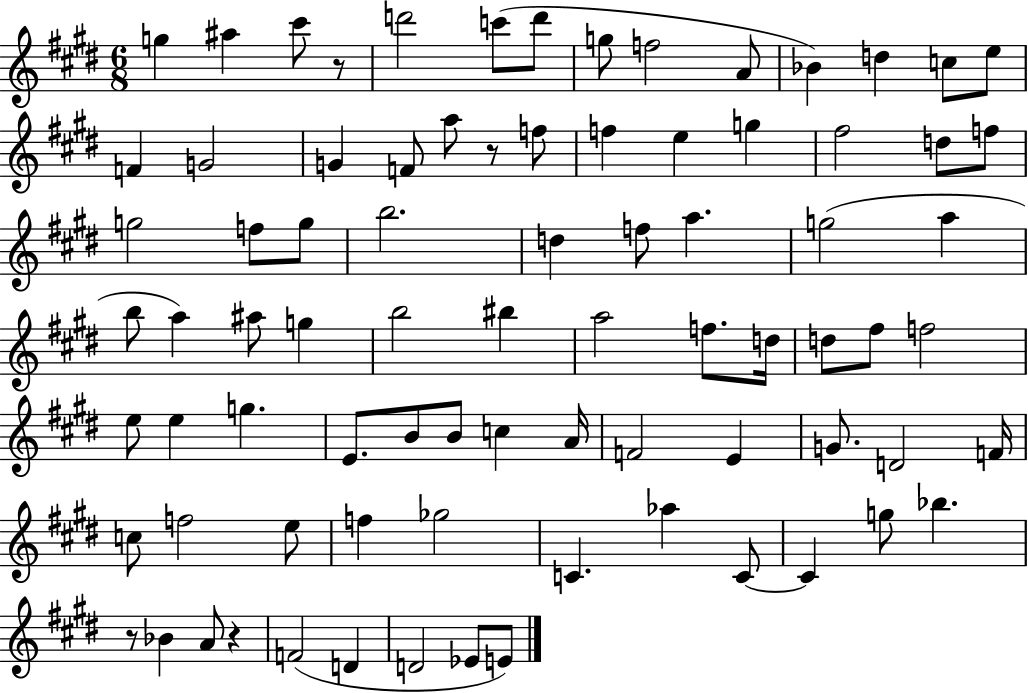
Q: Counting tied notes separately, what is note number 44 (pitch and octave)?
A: D5